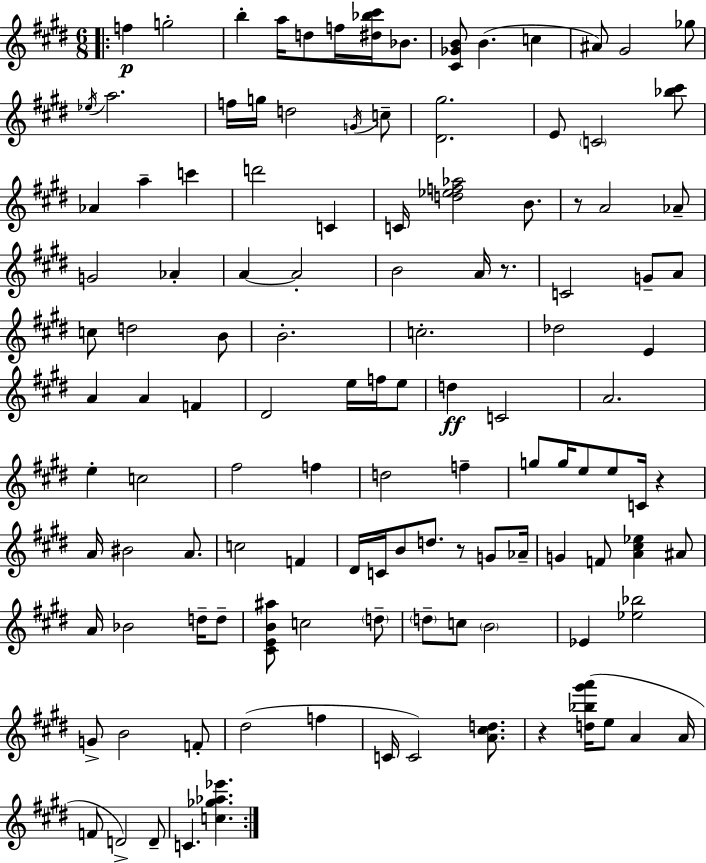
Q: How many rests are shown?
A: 5